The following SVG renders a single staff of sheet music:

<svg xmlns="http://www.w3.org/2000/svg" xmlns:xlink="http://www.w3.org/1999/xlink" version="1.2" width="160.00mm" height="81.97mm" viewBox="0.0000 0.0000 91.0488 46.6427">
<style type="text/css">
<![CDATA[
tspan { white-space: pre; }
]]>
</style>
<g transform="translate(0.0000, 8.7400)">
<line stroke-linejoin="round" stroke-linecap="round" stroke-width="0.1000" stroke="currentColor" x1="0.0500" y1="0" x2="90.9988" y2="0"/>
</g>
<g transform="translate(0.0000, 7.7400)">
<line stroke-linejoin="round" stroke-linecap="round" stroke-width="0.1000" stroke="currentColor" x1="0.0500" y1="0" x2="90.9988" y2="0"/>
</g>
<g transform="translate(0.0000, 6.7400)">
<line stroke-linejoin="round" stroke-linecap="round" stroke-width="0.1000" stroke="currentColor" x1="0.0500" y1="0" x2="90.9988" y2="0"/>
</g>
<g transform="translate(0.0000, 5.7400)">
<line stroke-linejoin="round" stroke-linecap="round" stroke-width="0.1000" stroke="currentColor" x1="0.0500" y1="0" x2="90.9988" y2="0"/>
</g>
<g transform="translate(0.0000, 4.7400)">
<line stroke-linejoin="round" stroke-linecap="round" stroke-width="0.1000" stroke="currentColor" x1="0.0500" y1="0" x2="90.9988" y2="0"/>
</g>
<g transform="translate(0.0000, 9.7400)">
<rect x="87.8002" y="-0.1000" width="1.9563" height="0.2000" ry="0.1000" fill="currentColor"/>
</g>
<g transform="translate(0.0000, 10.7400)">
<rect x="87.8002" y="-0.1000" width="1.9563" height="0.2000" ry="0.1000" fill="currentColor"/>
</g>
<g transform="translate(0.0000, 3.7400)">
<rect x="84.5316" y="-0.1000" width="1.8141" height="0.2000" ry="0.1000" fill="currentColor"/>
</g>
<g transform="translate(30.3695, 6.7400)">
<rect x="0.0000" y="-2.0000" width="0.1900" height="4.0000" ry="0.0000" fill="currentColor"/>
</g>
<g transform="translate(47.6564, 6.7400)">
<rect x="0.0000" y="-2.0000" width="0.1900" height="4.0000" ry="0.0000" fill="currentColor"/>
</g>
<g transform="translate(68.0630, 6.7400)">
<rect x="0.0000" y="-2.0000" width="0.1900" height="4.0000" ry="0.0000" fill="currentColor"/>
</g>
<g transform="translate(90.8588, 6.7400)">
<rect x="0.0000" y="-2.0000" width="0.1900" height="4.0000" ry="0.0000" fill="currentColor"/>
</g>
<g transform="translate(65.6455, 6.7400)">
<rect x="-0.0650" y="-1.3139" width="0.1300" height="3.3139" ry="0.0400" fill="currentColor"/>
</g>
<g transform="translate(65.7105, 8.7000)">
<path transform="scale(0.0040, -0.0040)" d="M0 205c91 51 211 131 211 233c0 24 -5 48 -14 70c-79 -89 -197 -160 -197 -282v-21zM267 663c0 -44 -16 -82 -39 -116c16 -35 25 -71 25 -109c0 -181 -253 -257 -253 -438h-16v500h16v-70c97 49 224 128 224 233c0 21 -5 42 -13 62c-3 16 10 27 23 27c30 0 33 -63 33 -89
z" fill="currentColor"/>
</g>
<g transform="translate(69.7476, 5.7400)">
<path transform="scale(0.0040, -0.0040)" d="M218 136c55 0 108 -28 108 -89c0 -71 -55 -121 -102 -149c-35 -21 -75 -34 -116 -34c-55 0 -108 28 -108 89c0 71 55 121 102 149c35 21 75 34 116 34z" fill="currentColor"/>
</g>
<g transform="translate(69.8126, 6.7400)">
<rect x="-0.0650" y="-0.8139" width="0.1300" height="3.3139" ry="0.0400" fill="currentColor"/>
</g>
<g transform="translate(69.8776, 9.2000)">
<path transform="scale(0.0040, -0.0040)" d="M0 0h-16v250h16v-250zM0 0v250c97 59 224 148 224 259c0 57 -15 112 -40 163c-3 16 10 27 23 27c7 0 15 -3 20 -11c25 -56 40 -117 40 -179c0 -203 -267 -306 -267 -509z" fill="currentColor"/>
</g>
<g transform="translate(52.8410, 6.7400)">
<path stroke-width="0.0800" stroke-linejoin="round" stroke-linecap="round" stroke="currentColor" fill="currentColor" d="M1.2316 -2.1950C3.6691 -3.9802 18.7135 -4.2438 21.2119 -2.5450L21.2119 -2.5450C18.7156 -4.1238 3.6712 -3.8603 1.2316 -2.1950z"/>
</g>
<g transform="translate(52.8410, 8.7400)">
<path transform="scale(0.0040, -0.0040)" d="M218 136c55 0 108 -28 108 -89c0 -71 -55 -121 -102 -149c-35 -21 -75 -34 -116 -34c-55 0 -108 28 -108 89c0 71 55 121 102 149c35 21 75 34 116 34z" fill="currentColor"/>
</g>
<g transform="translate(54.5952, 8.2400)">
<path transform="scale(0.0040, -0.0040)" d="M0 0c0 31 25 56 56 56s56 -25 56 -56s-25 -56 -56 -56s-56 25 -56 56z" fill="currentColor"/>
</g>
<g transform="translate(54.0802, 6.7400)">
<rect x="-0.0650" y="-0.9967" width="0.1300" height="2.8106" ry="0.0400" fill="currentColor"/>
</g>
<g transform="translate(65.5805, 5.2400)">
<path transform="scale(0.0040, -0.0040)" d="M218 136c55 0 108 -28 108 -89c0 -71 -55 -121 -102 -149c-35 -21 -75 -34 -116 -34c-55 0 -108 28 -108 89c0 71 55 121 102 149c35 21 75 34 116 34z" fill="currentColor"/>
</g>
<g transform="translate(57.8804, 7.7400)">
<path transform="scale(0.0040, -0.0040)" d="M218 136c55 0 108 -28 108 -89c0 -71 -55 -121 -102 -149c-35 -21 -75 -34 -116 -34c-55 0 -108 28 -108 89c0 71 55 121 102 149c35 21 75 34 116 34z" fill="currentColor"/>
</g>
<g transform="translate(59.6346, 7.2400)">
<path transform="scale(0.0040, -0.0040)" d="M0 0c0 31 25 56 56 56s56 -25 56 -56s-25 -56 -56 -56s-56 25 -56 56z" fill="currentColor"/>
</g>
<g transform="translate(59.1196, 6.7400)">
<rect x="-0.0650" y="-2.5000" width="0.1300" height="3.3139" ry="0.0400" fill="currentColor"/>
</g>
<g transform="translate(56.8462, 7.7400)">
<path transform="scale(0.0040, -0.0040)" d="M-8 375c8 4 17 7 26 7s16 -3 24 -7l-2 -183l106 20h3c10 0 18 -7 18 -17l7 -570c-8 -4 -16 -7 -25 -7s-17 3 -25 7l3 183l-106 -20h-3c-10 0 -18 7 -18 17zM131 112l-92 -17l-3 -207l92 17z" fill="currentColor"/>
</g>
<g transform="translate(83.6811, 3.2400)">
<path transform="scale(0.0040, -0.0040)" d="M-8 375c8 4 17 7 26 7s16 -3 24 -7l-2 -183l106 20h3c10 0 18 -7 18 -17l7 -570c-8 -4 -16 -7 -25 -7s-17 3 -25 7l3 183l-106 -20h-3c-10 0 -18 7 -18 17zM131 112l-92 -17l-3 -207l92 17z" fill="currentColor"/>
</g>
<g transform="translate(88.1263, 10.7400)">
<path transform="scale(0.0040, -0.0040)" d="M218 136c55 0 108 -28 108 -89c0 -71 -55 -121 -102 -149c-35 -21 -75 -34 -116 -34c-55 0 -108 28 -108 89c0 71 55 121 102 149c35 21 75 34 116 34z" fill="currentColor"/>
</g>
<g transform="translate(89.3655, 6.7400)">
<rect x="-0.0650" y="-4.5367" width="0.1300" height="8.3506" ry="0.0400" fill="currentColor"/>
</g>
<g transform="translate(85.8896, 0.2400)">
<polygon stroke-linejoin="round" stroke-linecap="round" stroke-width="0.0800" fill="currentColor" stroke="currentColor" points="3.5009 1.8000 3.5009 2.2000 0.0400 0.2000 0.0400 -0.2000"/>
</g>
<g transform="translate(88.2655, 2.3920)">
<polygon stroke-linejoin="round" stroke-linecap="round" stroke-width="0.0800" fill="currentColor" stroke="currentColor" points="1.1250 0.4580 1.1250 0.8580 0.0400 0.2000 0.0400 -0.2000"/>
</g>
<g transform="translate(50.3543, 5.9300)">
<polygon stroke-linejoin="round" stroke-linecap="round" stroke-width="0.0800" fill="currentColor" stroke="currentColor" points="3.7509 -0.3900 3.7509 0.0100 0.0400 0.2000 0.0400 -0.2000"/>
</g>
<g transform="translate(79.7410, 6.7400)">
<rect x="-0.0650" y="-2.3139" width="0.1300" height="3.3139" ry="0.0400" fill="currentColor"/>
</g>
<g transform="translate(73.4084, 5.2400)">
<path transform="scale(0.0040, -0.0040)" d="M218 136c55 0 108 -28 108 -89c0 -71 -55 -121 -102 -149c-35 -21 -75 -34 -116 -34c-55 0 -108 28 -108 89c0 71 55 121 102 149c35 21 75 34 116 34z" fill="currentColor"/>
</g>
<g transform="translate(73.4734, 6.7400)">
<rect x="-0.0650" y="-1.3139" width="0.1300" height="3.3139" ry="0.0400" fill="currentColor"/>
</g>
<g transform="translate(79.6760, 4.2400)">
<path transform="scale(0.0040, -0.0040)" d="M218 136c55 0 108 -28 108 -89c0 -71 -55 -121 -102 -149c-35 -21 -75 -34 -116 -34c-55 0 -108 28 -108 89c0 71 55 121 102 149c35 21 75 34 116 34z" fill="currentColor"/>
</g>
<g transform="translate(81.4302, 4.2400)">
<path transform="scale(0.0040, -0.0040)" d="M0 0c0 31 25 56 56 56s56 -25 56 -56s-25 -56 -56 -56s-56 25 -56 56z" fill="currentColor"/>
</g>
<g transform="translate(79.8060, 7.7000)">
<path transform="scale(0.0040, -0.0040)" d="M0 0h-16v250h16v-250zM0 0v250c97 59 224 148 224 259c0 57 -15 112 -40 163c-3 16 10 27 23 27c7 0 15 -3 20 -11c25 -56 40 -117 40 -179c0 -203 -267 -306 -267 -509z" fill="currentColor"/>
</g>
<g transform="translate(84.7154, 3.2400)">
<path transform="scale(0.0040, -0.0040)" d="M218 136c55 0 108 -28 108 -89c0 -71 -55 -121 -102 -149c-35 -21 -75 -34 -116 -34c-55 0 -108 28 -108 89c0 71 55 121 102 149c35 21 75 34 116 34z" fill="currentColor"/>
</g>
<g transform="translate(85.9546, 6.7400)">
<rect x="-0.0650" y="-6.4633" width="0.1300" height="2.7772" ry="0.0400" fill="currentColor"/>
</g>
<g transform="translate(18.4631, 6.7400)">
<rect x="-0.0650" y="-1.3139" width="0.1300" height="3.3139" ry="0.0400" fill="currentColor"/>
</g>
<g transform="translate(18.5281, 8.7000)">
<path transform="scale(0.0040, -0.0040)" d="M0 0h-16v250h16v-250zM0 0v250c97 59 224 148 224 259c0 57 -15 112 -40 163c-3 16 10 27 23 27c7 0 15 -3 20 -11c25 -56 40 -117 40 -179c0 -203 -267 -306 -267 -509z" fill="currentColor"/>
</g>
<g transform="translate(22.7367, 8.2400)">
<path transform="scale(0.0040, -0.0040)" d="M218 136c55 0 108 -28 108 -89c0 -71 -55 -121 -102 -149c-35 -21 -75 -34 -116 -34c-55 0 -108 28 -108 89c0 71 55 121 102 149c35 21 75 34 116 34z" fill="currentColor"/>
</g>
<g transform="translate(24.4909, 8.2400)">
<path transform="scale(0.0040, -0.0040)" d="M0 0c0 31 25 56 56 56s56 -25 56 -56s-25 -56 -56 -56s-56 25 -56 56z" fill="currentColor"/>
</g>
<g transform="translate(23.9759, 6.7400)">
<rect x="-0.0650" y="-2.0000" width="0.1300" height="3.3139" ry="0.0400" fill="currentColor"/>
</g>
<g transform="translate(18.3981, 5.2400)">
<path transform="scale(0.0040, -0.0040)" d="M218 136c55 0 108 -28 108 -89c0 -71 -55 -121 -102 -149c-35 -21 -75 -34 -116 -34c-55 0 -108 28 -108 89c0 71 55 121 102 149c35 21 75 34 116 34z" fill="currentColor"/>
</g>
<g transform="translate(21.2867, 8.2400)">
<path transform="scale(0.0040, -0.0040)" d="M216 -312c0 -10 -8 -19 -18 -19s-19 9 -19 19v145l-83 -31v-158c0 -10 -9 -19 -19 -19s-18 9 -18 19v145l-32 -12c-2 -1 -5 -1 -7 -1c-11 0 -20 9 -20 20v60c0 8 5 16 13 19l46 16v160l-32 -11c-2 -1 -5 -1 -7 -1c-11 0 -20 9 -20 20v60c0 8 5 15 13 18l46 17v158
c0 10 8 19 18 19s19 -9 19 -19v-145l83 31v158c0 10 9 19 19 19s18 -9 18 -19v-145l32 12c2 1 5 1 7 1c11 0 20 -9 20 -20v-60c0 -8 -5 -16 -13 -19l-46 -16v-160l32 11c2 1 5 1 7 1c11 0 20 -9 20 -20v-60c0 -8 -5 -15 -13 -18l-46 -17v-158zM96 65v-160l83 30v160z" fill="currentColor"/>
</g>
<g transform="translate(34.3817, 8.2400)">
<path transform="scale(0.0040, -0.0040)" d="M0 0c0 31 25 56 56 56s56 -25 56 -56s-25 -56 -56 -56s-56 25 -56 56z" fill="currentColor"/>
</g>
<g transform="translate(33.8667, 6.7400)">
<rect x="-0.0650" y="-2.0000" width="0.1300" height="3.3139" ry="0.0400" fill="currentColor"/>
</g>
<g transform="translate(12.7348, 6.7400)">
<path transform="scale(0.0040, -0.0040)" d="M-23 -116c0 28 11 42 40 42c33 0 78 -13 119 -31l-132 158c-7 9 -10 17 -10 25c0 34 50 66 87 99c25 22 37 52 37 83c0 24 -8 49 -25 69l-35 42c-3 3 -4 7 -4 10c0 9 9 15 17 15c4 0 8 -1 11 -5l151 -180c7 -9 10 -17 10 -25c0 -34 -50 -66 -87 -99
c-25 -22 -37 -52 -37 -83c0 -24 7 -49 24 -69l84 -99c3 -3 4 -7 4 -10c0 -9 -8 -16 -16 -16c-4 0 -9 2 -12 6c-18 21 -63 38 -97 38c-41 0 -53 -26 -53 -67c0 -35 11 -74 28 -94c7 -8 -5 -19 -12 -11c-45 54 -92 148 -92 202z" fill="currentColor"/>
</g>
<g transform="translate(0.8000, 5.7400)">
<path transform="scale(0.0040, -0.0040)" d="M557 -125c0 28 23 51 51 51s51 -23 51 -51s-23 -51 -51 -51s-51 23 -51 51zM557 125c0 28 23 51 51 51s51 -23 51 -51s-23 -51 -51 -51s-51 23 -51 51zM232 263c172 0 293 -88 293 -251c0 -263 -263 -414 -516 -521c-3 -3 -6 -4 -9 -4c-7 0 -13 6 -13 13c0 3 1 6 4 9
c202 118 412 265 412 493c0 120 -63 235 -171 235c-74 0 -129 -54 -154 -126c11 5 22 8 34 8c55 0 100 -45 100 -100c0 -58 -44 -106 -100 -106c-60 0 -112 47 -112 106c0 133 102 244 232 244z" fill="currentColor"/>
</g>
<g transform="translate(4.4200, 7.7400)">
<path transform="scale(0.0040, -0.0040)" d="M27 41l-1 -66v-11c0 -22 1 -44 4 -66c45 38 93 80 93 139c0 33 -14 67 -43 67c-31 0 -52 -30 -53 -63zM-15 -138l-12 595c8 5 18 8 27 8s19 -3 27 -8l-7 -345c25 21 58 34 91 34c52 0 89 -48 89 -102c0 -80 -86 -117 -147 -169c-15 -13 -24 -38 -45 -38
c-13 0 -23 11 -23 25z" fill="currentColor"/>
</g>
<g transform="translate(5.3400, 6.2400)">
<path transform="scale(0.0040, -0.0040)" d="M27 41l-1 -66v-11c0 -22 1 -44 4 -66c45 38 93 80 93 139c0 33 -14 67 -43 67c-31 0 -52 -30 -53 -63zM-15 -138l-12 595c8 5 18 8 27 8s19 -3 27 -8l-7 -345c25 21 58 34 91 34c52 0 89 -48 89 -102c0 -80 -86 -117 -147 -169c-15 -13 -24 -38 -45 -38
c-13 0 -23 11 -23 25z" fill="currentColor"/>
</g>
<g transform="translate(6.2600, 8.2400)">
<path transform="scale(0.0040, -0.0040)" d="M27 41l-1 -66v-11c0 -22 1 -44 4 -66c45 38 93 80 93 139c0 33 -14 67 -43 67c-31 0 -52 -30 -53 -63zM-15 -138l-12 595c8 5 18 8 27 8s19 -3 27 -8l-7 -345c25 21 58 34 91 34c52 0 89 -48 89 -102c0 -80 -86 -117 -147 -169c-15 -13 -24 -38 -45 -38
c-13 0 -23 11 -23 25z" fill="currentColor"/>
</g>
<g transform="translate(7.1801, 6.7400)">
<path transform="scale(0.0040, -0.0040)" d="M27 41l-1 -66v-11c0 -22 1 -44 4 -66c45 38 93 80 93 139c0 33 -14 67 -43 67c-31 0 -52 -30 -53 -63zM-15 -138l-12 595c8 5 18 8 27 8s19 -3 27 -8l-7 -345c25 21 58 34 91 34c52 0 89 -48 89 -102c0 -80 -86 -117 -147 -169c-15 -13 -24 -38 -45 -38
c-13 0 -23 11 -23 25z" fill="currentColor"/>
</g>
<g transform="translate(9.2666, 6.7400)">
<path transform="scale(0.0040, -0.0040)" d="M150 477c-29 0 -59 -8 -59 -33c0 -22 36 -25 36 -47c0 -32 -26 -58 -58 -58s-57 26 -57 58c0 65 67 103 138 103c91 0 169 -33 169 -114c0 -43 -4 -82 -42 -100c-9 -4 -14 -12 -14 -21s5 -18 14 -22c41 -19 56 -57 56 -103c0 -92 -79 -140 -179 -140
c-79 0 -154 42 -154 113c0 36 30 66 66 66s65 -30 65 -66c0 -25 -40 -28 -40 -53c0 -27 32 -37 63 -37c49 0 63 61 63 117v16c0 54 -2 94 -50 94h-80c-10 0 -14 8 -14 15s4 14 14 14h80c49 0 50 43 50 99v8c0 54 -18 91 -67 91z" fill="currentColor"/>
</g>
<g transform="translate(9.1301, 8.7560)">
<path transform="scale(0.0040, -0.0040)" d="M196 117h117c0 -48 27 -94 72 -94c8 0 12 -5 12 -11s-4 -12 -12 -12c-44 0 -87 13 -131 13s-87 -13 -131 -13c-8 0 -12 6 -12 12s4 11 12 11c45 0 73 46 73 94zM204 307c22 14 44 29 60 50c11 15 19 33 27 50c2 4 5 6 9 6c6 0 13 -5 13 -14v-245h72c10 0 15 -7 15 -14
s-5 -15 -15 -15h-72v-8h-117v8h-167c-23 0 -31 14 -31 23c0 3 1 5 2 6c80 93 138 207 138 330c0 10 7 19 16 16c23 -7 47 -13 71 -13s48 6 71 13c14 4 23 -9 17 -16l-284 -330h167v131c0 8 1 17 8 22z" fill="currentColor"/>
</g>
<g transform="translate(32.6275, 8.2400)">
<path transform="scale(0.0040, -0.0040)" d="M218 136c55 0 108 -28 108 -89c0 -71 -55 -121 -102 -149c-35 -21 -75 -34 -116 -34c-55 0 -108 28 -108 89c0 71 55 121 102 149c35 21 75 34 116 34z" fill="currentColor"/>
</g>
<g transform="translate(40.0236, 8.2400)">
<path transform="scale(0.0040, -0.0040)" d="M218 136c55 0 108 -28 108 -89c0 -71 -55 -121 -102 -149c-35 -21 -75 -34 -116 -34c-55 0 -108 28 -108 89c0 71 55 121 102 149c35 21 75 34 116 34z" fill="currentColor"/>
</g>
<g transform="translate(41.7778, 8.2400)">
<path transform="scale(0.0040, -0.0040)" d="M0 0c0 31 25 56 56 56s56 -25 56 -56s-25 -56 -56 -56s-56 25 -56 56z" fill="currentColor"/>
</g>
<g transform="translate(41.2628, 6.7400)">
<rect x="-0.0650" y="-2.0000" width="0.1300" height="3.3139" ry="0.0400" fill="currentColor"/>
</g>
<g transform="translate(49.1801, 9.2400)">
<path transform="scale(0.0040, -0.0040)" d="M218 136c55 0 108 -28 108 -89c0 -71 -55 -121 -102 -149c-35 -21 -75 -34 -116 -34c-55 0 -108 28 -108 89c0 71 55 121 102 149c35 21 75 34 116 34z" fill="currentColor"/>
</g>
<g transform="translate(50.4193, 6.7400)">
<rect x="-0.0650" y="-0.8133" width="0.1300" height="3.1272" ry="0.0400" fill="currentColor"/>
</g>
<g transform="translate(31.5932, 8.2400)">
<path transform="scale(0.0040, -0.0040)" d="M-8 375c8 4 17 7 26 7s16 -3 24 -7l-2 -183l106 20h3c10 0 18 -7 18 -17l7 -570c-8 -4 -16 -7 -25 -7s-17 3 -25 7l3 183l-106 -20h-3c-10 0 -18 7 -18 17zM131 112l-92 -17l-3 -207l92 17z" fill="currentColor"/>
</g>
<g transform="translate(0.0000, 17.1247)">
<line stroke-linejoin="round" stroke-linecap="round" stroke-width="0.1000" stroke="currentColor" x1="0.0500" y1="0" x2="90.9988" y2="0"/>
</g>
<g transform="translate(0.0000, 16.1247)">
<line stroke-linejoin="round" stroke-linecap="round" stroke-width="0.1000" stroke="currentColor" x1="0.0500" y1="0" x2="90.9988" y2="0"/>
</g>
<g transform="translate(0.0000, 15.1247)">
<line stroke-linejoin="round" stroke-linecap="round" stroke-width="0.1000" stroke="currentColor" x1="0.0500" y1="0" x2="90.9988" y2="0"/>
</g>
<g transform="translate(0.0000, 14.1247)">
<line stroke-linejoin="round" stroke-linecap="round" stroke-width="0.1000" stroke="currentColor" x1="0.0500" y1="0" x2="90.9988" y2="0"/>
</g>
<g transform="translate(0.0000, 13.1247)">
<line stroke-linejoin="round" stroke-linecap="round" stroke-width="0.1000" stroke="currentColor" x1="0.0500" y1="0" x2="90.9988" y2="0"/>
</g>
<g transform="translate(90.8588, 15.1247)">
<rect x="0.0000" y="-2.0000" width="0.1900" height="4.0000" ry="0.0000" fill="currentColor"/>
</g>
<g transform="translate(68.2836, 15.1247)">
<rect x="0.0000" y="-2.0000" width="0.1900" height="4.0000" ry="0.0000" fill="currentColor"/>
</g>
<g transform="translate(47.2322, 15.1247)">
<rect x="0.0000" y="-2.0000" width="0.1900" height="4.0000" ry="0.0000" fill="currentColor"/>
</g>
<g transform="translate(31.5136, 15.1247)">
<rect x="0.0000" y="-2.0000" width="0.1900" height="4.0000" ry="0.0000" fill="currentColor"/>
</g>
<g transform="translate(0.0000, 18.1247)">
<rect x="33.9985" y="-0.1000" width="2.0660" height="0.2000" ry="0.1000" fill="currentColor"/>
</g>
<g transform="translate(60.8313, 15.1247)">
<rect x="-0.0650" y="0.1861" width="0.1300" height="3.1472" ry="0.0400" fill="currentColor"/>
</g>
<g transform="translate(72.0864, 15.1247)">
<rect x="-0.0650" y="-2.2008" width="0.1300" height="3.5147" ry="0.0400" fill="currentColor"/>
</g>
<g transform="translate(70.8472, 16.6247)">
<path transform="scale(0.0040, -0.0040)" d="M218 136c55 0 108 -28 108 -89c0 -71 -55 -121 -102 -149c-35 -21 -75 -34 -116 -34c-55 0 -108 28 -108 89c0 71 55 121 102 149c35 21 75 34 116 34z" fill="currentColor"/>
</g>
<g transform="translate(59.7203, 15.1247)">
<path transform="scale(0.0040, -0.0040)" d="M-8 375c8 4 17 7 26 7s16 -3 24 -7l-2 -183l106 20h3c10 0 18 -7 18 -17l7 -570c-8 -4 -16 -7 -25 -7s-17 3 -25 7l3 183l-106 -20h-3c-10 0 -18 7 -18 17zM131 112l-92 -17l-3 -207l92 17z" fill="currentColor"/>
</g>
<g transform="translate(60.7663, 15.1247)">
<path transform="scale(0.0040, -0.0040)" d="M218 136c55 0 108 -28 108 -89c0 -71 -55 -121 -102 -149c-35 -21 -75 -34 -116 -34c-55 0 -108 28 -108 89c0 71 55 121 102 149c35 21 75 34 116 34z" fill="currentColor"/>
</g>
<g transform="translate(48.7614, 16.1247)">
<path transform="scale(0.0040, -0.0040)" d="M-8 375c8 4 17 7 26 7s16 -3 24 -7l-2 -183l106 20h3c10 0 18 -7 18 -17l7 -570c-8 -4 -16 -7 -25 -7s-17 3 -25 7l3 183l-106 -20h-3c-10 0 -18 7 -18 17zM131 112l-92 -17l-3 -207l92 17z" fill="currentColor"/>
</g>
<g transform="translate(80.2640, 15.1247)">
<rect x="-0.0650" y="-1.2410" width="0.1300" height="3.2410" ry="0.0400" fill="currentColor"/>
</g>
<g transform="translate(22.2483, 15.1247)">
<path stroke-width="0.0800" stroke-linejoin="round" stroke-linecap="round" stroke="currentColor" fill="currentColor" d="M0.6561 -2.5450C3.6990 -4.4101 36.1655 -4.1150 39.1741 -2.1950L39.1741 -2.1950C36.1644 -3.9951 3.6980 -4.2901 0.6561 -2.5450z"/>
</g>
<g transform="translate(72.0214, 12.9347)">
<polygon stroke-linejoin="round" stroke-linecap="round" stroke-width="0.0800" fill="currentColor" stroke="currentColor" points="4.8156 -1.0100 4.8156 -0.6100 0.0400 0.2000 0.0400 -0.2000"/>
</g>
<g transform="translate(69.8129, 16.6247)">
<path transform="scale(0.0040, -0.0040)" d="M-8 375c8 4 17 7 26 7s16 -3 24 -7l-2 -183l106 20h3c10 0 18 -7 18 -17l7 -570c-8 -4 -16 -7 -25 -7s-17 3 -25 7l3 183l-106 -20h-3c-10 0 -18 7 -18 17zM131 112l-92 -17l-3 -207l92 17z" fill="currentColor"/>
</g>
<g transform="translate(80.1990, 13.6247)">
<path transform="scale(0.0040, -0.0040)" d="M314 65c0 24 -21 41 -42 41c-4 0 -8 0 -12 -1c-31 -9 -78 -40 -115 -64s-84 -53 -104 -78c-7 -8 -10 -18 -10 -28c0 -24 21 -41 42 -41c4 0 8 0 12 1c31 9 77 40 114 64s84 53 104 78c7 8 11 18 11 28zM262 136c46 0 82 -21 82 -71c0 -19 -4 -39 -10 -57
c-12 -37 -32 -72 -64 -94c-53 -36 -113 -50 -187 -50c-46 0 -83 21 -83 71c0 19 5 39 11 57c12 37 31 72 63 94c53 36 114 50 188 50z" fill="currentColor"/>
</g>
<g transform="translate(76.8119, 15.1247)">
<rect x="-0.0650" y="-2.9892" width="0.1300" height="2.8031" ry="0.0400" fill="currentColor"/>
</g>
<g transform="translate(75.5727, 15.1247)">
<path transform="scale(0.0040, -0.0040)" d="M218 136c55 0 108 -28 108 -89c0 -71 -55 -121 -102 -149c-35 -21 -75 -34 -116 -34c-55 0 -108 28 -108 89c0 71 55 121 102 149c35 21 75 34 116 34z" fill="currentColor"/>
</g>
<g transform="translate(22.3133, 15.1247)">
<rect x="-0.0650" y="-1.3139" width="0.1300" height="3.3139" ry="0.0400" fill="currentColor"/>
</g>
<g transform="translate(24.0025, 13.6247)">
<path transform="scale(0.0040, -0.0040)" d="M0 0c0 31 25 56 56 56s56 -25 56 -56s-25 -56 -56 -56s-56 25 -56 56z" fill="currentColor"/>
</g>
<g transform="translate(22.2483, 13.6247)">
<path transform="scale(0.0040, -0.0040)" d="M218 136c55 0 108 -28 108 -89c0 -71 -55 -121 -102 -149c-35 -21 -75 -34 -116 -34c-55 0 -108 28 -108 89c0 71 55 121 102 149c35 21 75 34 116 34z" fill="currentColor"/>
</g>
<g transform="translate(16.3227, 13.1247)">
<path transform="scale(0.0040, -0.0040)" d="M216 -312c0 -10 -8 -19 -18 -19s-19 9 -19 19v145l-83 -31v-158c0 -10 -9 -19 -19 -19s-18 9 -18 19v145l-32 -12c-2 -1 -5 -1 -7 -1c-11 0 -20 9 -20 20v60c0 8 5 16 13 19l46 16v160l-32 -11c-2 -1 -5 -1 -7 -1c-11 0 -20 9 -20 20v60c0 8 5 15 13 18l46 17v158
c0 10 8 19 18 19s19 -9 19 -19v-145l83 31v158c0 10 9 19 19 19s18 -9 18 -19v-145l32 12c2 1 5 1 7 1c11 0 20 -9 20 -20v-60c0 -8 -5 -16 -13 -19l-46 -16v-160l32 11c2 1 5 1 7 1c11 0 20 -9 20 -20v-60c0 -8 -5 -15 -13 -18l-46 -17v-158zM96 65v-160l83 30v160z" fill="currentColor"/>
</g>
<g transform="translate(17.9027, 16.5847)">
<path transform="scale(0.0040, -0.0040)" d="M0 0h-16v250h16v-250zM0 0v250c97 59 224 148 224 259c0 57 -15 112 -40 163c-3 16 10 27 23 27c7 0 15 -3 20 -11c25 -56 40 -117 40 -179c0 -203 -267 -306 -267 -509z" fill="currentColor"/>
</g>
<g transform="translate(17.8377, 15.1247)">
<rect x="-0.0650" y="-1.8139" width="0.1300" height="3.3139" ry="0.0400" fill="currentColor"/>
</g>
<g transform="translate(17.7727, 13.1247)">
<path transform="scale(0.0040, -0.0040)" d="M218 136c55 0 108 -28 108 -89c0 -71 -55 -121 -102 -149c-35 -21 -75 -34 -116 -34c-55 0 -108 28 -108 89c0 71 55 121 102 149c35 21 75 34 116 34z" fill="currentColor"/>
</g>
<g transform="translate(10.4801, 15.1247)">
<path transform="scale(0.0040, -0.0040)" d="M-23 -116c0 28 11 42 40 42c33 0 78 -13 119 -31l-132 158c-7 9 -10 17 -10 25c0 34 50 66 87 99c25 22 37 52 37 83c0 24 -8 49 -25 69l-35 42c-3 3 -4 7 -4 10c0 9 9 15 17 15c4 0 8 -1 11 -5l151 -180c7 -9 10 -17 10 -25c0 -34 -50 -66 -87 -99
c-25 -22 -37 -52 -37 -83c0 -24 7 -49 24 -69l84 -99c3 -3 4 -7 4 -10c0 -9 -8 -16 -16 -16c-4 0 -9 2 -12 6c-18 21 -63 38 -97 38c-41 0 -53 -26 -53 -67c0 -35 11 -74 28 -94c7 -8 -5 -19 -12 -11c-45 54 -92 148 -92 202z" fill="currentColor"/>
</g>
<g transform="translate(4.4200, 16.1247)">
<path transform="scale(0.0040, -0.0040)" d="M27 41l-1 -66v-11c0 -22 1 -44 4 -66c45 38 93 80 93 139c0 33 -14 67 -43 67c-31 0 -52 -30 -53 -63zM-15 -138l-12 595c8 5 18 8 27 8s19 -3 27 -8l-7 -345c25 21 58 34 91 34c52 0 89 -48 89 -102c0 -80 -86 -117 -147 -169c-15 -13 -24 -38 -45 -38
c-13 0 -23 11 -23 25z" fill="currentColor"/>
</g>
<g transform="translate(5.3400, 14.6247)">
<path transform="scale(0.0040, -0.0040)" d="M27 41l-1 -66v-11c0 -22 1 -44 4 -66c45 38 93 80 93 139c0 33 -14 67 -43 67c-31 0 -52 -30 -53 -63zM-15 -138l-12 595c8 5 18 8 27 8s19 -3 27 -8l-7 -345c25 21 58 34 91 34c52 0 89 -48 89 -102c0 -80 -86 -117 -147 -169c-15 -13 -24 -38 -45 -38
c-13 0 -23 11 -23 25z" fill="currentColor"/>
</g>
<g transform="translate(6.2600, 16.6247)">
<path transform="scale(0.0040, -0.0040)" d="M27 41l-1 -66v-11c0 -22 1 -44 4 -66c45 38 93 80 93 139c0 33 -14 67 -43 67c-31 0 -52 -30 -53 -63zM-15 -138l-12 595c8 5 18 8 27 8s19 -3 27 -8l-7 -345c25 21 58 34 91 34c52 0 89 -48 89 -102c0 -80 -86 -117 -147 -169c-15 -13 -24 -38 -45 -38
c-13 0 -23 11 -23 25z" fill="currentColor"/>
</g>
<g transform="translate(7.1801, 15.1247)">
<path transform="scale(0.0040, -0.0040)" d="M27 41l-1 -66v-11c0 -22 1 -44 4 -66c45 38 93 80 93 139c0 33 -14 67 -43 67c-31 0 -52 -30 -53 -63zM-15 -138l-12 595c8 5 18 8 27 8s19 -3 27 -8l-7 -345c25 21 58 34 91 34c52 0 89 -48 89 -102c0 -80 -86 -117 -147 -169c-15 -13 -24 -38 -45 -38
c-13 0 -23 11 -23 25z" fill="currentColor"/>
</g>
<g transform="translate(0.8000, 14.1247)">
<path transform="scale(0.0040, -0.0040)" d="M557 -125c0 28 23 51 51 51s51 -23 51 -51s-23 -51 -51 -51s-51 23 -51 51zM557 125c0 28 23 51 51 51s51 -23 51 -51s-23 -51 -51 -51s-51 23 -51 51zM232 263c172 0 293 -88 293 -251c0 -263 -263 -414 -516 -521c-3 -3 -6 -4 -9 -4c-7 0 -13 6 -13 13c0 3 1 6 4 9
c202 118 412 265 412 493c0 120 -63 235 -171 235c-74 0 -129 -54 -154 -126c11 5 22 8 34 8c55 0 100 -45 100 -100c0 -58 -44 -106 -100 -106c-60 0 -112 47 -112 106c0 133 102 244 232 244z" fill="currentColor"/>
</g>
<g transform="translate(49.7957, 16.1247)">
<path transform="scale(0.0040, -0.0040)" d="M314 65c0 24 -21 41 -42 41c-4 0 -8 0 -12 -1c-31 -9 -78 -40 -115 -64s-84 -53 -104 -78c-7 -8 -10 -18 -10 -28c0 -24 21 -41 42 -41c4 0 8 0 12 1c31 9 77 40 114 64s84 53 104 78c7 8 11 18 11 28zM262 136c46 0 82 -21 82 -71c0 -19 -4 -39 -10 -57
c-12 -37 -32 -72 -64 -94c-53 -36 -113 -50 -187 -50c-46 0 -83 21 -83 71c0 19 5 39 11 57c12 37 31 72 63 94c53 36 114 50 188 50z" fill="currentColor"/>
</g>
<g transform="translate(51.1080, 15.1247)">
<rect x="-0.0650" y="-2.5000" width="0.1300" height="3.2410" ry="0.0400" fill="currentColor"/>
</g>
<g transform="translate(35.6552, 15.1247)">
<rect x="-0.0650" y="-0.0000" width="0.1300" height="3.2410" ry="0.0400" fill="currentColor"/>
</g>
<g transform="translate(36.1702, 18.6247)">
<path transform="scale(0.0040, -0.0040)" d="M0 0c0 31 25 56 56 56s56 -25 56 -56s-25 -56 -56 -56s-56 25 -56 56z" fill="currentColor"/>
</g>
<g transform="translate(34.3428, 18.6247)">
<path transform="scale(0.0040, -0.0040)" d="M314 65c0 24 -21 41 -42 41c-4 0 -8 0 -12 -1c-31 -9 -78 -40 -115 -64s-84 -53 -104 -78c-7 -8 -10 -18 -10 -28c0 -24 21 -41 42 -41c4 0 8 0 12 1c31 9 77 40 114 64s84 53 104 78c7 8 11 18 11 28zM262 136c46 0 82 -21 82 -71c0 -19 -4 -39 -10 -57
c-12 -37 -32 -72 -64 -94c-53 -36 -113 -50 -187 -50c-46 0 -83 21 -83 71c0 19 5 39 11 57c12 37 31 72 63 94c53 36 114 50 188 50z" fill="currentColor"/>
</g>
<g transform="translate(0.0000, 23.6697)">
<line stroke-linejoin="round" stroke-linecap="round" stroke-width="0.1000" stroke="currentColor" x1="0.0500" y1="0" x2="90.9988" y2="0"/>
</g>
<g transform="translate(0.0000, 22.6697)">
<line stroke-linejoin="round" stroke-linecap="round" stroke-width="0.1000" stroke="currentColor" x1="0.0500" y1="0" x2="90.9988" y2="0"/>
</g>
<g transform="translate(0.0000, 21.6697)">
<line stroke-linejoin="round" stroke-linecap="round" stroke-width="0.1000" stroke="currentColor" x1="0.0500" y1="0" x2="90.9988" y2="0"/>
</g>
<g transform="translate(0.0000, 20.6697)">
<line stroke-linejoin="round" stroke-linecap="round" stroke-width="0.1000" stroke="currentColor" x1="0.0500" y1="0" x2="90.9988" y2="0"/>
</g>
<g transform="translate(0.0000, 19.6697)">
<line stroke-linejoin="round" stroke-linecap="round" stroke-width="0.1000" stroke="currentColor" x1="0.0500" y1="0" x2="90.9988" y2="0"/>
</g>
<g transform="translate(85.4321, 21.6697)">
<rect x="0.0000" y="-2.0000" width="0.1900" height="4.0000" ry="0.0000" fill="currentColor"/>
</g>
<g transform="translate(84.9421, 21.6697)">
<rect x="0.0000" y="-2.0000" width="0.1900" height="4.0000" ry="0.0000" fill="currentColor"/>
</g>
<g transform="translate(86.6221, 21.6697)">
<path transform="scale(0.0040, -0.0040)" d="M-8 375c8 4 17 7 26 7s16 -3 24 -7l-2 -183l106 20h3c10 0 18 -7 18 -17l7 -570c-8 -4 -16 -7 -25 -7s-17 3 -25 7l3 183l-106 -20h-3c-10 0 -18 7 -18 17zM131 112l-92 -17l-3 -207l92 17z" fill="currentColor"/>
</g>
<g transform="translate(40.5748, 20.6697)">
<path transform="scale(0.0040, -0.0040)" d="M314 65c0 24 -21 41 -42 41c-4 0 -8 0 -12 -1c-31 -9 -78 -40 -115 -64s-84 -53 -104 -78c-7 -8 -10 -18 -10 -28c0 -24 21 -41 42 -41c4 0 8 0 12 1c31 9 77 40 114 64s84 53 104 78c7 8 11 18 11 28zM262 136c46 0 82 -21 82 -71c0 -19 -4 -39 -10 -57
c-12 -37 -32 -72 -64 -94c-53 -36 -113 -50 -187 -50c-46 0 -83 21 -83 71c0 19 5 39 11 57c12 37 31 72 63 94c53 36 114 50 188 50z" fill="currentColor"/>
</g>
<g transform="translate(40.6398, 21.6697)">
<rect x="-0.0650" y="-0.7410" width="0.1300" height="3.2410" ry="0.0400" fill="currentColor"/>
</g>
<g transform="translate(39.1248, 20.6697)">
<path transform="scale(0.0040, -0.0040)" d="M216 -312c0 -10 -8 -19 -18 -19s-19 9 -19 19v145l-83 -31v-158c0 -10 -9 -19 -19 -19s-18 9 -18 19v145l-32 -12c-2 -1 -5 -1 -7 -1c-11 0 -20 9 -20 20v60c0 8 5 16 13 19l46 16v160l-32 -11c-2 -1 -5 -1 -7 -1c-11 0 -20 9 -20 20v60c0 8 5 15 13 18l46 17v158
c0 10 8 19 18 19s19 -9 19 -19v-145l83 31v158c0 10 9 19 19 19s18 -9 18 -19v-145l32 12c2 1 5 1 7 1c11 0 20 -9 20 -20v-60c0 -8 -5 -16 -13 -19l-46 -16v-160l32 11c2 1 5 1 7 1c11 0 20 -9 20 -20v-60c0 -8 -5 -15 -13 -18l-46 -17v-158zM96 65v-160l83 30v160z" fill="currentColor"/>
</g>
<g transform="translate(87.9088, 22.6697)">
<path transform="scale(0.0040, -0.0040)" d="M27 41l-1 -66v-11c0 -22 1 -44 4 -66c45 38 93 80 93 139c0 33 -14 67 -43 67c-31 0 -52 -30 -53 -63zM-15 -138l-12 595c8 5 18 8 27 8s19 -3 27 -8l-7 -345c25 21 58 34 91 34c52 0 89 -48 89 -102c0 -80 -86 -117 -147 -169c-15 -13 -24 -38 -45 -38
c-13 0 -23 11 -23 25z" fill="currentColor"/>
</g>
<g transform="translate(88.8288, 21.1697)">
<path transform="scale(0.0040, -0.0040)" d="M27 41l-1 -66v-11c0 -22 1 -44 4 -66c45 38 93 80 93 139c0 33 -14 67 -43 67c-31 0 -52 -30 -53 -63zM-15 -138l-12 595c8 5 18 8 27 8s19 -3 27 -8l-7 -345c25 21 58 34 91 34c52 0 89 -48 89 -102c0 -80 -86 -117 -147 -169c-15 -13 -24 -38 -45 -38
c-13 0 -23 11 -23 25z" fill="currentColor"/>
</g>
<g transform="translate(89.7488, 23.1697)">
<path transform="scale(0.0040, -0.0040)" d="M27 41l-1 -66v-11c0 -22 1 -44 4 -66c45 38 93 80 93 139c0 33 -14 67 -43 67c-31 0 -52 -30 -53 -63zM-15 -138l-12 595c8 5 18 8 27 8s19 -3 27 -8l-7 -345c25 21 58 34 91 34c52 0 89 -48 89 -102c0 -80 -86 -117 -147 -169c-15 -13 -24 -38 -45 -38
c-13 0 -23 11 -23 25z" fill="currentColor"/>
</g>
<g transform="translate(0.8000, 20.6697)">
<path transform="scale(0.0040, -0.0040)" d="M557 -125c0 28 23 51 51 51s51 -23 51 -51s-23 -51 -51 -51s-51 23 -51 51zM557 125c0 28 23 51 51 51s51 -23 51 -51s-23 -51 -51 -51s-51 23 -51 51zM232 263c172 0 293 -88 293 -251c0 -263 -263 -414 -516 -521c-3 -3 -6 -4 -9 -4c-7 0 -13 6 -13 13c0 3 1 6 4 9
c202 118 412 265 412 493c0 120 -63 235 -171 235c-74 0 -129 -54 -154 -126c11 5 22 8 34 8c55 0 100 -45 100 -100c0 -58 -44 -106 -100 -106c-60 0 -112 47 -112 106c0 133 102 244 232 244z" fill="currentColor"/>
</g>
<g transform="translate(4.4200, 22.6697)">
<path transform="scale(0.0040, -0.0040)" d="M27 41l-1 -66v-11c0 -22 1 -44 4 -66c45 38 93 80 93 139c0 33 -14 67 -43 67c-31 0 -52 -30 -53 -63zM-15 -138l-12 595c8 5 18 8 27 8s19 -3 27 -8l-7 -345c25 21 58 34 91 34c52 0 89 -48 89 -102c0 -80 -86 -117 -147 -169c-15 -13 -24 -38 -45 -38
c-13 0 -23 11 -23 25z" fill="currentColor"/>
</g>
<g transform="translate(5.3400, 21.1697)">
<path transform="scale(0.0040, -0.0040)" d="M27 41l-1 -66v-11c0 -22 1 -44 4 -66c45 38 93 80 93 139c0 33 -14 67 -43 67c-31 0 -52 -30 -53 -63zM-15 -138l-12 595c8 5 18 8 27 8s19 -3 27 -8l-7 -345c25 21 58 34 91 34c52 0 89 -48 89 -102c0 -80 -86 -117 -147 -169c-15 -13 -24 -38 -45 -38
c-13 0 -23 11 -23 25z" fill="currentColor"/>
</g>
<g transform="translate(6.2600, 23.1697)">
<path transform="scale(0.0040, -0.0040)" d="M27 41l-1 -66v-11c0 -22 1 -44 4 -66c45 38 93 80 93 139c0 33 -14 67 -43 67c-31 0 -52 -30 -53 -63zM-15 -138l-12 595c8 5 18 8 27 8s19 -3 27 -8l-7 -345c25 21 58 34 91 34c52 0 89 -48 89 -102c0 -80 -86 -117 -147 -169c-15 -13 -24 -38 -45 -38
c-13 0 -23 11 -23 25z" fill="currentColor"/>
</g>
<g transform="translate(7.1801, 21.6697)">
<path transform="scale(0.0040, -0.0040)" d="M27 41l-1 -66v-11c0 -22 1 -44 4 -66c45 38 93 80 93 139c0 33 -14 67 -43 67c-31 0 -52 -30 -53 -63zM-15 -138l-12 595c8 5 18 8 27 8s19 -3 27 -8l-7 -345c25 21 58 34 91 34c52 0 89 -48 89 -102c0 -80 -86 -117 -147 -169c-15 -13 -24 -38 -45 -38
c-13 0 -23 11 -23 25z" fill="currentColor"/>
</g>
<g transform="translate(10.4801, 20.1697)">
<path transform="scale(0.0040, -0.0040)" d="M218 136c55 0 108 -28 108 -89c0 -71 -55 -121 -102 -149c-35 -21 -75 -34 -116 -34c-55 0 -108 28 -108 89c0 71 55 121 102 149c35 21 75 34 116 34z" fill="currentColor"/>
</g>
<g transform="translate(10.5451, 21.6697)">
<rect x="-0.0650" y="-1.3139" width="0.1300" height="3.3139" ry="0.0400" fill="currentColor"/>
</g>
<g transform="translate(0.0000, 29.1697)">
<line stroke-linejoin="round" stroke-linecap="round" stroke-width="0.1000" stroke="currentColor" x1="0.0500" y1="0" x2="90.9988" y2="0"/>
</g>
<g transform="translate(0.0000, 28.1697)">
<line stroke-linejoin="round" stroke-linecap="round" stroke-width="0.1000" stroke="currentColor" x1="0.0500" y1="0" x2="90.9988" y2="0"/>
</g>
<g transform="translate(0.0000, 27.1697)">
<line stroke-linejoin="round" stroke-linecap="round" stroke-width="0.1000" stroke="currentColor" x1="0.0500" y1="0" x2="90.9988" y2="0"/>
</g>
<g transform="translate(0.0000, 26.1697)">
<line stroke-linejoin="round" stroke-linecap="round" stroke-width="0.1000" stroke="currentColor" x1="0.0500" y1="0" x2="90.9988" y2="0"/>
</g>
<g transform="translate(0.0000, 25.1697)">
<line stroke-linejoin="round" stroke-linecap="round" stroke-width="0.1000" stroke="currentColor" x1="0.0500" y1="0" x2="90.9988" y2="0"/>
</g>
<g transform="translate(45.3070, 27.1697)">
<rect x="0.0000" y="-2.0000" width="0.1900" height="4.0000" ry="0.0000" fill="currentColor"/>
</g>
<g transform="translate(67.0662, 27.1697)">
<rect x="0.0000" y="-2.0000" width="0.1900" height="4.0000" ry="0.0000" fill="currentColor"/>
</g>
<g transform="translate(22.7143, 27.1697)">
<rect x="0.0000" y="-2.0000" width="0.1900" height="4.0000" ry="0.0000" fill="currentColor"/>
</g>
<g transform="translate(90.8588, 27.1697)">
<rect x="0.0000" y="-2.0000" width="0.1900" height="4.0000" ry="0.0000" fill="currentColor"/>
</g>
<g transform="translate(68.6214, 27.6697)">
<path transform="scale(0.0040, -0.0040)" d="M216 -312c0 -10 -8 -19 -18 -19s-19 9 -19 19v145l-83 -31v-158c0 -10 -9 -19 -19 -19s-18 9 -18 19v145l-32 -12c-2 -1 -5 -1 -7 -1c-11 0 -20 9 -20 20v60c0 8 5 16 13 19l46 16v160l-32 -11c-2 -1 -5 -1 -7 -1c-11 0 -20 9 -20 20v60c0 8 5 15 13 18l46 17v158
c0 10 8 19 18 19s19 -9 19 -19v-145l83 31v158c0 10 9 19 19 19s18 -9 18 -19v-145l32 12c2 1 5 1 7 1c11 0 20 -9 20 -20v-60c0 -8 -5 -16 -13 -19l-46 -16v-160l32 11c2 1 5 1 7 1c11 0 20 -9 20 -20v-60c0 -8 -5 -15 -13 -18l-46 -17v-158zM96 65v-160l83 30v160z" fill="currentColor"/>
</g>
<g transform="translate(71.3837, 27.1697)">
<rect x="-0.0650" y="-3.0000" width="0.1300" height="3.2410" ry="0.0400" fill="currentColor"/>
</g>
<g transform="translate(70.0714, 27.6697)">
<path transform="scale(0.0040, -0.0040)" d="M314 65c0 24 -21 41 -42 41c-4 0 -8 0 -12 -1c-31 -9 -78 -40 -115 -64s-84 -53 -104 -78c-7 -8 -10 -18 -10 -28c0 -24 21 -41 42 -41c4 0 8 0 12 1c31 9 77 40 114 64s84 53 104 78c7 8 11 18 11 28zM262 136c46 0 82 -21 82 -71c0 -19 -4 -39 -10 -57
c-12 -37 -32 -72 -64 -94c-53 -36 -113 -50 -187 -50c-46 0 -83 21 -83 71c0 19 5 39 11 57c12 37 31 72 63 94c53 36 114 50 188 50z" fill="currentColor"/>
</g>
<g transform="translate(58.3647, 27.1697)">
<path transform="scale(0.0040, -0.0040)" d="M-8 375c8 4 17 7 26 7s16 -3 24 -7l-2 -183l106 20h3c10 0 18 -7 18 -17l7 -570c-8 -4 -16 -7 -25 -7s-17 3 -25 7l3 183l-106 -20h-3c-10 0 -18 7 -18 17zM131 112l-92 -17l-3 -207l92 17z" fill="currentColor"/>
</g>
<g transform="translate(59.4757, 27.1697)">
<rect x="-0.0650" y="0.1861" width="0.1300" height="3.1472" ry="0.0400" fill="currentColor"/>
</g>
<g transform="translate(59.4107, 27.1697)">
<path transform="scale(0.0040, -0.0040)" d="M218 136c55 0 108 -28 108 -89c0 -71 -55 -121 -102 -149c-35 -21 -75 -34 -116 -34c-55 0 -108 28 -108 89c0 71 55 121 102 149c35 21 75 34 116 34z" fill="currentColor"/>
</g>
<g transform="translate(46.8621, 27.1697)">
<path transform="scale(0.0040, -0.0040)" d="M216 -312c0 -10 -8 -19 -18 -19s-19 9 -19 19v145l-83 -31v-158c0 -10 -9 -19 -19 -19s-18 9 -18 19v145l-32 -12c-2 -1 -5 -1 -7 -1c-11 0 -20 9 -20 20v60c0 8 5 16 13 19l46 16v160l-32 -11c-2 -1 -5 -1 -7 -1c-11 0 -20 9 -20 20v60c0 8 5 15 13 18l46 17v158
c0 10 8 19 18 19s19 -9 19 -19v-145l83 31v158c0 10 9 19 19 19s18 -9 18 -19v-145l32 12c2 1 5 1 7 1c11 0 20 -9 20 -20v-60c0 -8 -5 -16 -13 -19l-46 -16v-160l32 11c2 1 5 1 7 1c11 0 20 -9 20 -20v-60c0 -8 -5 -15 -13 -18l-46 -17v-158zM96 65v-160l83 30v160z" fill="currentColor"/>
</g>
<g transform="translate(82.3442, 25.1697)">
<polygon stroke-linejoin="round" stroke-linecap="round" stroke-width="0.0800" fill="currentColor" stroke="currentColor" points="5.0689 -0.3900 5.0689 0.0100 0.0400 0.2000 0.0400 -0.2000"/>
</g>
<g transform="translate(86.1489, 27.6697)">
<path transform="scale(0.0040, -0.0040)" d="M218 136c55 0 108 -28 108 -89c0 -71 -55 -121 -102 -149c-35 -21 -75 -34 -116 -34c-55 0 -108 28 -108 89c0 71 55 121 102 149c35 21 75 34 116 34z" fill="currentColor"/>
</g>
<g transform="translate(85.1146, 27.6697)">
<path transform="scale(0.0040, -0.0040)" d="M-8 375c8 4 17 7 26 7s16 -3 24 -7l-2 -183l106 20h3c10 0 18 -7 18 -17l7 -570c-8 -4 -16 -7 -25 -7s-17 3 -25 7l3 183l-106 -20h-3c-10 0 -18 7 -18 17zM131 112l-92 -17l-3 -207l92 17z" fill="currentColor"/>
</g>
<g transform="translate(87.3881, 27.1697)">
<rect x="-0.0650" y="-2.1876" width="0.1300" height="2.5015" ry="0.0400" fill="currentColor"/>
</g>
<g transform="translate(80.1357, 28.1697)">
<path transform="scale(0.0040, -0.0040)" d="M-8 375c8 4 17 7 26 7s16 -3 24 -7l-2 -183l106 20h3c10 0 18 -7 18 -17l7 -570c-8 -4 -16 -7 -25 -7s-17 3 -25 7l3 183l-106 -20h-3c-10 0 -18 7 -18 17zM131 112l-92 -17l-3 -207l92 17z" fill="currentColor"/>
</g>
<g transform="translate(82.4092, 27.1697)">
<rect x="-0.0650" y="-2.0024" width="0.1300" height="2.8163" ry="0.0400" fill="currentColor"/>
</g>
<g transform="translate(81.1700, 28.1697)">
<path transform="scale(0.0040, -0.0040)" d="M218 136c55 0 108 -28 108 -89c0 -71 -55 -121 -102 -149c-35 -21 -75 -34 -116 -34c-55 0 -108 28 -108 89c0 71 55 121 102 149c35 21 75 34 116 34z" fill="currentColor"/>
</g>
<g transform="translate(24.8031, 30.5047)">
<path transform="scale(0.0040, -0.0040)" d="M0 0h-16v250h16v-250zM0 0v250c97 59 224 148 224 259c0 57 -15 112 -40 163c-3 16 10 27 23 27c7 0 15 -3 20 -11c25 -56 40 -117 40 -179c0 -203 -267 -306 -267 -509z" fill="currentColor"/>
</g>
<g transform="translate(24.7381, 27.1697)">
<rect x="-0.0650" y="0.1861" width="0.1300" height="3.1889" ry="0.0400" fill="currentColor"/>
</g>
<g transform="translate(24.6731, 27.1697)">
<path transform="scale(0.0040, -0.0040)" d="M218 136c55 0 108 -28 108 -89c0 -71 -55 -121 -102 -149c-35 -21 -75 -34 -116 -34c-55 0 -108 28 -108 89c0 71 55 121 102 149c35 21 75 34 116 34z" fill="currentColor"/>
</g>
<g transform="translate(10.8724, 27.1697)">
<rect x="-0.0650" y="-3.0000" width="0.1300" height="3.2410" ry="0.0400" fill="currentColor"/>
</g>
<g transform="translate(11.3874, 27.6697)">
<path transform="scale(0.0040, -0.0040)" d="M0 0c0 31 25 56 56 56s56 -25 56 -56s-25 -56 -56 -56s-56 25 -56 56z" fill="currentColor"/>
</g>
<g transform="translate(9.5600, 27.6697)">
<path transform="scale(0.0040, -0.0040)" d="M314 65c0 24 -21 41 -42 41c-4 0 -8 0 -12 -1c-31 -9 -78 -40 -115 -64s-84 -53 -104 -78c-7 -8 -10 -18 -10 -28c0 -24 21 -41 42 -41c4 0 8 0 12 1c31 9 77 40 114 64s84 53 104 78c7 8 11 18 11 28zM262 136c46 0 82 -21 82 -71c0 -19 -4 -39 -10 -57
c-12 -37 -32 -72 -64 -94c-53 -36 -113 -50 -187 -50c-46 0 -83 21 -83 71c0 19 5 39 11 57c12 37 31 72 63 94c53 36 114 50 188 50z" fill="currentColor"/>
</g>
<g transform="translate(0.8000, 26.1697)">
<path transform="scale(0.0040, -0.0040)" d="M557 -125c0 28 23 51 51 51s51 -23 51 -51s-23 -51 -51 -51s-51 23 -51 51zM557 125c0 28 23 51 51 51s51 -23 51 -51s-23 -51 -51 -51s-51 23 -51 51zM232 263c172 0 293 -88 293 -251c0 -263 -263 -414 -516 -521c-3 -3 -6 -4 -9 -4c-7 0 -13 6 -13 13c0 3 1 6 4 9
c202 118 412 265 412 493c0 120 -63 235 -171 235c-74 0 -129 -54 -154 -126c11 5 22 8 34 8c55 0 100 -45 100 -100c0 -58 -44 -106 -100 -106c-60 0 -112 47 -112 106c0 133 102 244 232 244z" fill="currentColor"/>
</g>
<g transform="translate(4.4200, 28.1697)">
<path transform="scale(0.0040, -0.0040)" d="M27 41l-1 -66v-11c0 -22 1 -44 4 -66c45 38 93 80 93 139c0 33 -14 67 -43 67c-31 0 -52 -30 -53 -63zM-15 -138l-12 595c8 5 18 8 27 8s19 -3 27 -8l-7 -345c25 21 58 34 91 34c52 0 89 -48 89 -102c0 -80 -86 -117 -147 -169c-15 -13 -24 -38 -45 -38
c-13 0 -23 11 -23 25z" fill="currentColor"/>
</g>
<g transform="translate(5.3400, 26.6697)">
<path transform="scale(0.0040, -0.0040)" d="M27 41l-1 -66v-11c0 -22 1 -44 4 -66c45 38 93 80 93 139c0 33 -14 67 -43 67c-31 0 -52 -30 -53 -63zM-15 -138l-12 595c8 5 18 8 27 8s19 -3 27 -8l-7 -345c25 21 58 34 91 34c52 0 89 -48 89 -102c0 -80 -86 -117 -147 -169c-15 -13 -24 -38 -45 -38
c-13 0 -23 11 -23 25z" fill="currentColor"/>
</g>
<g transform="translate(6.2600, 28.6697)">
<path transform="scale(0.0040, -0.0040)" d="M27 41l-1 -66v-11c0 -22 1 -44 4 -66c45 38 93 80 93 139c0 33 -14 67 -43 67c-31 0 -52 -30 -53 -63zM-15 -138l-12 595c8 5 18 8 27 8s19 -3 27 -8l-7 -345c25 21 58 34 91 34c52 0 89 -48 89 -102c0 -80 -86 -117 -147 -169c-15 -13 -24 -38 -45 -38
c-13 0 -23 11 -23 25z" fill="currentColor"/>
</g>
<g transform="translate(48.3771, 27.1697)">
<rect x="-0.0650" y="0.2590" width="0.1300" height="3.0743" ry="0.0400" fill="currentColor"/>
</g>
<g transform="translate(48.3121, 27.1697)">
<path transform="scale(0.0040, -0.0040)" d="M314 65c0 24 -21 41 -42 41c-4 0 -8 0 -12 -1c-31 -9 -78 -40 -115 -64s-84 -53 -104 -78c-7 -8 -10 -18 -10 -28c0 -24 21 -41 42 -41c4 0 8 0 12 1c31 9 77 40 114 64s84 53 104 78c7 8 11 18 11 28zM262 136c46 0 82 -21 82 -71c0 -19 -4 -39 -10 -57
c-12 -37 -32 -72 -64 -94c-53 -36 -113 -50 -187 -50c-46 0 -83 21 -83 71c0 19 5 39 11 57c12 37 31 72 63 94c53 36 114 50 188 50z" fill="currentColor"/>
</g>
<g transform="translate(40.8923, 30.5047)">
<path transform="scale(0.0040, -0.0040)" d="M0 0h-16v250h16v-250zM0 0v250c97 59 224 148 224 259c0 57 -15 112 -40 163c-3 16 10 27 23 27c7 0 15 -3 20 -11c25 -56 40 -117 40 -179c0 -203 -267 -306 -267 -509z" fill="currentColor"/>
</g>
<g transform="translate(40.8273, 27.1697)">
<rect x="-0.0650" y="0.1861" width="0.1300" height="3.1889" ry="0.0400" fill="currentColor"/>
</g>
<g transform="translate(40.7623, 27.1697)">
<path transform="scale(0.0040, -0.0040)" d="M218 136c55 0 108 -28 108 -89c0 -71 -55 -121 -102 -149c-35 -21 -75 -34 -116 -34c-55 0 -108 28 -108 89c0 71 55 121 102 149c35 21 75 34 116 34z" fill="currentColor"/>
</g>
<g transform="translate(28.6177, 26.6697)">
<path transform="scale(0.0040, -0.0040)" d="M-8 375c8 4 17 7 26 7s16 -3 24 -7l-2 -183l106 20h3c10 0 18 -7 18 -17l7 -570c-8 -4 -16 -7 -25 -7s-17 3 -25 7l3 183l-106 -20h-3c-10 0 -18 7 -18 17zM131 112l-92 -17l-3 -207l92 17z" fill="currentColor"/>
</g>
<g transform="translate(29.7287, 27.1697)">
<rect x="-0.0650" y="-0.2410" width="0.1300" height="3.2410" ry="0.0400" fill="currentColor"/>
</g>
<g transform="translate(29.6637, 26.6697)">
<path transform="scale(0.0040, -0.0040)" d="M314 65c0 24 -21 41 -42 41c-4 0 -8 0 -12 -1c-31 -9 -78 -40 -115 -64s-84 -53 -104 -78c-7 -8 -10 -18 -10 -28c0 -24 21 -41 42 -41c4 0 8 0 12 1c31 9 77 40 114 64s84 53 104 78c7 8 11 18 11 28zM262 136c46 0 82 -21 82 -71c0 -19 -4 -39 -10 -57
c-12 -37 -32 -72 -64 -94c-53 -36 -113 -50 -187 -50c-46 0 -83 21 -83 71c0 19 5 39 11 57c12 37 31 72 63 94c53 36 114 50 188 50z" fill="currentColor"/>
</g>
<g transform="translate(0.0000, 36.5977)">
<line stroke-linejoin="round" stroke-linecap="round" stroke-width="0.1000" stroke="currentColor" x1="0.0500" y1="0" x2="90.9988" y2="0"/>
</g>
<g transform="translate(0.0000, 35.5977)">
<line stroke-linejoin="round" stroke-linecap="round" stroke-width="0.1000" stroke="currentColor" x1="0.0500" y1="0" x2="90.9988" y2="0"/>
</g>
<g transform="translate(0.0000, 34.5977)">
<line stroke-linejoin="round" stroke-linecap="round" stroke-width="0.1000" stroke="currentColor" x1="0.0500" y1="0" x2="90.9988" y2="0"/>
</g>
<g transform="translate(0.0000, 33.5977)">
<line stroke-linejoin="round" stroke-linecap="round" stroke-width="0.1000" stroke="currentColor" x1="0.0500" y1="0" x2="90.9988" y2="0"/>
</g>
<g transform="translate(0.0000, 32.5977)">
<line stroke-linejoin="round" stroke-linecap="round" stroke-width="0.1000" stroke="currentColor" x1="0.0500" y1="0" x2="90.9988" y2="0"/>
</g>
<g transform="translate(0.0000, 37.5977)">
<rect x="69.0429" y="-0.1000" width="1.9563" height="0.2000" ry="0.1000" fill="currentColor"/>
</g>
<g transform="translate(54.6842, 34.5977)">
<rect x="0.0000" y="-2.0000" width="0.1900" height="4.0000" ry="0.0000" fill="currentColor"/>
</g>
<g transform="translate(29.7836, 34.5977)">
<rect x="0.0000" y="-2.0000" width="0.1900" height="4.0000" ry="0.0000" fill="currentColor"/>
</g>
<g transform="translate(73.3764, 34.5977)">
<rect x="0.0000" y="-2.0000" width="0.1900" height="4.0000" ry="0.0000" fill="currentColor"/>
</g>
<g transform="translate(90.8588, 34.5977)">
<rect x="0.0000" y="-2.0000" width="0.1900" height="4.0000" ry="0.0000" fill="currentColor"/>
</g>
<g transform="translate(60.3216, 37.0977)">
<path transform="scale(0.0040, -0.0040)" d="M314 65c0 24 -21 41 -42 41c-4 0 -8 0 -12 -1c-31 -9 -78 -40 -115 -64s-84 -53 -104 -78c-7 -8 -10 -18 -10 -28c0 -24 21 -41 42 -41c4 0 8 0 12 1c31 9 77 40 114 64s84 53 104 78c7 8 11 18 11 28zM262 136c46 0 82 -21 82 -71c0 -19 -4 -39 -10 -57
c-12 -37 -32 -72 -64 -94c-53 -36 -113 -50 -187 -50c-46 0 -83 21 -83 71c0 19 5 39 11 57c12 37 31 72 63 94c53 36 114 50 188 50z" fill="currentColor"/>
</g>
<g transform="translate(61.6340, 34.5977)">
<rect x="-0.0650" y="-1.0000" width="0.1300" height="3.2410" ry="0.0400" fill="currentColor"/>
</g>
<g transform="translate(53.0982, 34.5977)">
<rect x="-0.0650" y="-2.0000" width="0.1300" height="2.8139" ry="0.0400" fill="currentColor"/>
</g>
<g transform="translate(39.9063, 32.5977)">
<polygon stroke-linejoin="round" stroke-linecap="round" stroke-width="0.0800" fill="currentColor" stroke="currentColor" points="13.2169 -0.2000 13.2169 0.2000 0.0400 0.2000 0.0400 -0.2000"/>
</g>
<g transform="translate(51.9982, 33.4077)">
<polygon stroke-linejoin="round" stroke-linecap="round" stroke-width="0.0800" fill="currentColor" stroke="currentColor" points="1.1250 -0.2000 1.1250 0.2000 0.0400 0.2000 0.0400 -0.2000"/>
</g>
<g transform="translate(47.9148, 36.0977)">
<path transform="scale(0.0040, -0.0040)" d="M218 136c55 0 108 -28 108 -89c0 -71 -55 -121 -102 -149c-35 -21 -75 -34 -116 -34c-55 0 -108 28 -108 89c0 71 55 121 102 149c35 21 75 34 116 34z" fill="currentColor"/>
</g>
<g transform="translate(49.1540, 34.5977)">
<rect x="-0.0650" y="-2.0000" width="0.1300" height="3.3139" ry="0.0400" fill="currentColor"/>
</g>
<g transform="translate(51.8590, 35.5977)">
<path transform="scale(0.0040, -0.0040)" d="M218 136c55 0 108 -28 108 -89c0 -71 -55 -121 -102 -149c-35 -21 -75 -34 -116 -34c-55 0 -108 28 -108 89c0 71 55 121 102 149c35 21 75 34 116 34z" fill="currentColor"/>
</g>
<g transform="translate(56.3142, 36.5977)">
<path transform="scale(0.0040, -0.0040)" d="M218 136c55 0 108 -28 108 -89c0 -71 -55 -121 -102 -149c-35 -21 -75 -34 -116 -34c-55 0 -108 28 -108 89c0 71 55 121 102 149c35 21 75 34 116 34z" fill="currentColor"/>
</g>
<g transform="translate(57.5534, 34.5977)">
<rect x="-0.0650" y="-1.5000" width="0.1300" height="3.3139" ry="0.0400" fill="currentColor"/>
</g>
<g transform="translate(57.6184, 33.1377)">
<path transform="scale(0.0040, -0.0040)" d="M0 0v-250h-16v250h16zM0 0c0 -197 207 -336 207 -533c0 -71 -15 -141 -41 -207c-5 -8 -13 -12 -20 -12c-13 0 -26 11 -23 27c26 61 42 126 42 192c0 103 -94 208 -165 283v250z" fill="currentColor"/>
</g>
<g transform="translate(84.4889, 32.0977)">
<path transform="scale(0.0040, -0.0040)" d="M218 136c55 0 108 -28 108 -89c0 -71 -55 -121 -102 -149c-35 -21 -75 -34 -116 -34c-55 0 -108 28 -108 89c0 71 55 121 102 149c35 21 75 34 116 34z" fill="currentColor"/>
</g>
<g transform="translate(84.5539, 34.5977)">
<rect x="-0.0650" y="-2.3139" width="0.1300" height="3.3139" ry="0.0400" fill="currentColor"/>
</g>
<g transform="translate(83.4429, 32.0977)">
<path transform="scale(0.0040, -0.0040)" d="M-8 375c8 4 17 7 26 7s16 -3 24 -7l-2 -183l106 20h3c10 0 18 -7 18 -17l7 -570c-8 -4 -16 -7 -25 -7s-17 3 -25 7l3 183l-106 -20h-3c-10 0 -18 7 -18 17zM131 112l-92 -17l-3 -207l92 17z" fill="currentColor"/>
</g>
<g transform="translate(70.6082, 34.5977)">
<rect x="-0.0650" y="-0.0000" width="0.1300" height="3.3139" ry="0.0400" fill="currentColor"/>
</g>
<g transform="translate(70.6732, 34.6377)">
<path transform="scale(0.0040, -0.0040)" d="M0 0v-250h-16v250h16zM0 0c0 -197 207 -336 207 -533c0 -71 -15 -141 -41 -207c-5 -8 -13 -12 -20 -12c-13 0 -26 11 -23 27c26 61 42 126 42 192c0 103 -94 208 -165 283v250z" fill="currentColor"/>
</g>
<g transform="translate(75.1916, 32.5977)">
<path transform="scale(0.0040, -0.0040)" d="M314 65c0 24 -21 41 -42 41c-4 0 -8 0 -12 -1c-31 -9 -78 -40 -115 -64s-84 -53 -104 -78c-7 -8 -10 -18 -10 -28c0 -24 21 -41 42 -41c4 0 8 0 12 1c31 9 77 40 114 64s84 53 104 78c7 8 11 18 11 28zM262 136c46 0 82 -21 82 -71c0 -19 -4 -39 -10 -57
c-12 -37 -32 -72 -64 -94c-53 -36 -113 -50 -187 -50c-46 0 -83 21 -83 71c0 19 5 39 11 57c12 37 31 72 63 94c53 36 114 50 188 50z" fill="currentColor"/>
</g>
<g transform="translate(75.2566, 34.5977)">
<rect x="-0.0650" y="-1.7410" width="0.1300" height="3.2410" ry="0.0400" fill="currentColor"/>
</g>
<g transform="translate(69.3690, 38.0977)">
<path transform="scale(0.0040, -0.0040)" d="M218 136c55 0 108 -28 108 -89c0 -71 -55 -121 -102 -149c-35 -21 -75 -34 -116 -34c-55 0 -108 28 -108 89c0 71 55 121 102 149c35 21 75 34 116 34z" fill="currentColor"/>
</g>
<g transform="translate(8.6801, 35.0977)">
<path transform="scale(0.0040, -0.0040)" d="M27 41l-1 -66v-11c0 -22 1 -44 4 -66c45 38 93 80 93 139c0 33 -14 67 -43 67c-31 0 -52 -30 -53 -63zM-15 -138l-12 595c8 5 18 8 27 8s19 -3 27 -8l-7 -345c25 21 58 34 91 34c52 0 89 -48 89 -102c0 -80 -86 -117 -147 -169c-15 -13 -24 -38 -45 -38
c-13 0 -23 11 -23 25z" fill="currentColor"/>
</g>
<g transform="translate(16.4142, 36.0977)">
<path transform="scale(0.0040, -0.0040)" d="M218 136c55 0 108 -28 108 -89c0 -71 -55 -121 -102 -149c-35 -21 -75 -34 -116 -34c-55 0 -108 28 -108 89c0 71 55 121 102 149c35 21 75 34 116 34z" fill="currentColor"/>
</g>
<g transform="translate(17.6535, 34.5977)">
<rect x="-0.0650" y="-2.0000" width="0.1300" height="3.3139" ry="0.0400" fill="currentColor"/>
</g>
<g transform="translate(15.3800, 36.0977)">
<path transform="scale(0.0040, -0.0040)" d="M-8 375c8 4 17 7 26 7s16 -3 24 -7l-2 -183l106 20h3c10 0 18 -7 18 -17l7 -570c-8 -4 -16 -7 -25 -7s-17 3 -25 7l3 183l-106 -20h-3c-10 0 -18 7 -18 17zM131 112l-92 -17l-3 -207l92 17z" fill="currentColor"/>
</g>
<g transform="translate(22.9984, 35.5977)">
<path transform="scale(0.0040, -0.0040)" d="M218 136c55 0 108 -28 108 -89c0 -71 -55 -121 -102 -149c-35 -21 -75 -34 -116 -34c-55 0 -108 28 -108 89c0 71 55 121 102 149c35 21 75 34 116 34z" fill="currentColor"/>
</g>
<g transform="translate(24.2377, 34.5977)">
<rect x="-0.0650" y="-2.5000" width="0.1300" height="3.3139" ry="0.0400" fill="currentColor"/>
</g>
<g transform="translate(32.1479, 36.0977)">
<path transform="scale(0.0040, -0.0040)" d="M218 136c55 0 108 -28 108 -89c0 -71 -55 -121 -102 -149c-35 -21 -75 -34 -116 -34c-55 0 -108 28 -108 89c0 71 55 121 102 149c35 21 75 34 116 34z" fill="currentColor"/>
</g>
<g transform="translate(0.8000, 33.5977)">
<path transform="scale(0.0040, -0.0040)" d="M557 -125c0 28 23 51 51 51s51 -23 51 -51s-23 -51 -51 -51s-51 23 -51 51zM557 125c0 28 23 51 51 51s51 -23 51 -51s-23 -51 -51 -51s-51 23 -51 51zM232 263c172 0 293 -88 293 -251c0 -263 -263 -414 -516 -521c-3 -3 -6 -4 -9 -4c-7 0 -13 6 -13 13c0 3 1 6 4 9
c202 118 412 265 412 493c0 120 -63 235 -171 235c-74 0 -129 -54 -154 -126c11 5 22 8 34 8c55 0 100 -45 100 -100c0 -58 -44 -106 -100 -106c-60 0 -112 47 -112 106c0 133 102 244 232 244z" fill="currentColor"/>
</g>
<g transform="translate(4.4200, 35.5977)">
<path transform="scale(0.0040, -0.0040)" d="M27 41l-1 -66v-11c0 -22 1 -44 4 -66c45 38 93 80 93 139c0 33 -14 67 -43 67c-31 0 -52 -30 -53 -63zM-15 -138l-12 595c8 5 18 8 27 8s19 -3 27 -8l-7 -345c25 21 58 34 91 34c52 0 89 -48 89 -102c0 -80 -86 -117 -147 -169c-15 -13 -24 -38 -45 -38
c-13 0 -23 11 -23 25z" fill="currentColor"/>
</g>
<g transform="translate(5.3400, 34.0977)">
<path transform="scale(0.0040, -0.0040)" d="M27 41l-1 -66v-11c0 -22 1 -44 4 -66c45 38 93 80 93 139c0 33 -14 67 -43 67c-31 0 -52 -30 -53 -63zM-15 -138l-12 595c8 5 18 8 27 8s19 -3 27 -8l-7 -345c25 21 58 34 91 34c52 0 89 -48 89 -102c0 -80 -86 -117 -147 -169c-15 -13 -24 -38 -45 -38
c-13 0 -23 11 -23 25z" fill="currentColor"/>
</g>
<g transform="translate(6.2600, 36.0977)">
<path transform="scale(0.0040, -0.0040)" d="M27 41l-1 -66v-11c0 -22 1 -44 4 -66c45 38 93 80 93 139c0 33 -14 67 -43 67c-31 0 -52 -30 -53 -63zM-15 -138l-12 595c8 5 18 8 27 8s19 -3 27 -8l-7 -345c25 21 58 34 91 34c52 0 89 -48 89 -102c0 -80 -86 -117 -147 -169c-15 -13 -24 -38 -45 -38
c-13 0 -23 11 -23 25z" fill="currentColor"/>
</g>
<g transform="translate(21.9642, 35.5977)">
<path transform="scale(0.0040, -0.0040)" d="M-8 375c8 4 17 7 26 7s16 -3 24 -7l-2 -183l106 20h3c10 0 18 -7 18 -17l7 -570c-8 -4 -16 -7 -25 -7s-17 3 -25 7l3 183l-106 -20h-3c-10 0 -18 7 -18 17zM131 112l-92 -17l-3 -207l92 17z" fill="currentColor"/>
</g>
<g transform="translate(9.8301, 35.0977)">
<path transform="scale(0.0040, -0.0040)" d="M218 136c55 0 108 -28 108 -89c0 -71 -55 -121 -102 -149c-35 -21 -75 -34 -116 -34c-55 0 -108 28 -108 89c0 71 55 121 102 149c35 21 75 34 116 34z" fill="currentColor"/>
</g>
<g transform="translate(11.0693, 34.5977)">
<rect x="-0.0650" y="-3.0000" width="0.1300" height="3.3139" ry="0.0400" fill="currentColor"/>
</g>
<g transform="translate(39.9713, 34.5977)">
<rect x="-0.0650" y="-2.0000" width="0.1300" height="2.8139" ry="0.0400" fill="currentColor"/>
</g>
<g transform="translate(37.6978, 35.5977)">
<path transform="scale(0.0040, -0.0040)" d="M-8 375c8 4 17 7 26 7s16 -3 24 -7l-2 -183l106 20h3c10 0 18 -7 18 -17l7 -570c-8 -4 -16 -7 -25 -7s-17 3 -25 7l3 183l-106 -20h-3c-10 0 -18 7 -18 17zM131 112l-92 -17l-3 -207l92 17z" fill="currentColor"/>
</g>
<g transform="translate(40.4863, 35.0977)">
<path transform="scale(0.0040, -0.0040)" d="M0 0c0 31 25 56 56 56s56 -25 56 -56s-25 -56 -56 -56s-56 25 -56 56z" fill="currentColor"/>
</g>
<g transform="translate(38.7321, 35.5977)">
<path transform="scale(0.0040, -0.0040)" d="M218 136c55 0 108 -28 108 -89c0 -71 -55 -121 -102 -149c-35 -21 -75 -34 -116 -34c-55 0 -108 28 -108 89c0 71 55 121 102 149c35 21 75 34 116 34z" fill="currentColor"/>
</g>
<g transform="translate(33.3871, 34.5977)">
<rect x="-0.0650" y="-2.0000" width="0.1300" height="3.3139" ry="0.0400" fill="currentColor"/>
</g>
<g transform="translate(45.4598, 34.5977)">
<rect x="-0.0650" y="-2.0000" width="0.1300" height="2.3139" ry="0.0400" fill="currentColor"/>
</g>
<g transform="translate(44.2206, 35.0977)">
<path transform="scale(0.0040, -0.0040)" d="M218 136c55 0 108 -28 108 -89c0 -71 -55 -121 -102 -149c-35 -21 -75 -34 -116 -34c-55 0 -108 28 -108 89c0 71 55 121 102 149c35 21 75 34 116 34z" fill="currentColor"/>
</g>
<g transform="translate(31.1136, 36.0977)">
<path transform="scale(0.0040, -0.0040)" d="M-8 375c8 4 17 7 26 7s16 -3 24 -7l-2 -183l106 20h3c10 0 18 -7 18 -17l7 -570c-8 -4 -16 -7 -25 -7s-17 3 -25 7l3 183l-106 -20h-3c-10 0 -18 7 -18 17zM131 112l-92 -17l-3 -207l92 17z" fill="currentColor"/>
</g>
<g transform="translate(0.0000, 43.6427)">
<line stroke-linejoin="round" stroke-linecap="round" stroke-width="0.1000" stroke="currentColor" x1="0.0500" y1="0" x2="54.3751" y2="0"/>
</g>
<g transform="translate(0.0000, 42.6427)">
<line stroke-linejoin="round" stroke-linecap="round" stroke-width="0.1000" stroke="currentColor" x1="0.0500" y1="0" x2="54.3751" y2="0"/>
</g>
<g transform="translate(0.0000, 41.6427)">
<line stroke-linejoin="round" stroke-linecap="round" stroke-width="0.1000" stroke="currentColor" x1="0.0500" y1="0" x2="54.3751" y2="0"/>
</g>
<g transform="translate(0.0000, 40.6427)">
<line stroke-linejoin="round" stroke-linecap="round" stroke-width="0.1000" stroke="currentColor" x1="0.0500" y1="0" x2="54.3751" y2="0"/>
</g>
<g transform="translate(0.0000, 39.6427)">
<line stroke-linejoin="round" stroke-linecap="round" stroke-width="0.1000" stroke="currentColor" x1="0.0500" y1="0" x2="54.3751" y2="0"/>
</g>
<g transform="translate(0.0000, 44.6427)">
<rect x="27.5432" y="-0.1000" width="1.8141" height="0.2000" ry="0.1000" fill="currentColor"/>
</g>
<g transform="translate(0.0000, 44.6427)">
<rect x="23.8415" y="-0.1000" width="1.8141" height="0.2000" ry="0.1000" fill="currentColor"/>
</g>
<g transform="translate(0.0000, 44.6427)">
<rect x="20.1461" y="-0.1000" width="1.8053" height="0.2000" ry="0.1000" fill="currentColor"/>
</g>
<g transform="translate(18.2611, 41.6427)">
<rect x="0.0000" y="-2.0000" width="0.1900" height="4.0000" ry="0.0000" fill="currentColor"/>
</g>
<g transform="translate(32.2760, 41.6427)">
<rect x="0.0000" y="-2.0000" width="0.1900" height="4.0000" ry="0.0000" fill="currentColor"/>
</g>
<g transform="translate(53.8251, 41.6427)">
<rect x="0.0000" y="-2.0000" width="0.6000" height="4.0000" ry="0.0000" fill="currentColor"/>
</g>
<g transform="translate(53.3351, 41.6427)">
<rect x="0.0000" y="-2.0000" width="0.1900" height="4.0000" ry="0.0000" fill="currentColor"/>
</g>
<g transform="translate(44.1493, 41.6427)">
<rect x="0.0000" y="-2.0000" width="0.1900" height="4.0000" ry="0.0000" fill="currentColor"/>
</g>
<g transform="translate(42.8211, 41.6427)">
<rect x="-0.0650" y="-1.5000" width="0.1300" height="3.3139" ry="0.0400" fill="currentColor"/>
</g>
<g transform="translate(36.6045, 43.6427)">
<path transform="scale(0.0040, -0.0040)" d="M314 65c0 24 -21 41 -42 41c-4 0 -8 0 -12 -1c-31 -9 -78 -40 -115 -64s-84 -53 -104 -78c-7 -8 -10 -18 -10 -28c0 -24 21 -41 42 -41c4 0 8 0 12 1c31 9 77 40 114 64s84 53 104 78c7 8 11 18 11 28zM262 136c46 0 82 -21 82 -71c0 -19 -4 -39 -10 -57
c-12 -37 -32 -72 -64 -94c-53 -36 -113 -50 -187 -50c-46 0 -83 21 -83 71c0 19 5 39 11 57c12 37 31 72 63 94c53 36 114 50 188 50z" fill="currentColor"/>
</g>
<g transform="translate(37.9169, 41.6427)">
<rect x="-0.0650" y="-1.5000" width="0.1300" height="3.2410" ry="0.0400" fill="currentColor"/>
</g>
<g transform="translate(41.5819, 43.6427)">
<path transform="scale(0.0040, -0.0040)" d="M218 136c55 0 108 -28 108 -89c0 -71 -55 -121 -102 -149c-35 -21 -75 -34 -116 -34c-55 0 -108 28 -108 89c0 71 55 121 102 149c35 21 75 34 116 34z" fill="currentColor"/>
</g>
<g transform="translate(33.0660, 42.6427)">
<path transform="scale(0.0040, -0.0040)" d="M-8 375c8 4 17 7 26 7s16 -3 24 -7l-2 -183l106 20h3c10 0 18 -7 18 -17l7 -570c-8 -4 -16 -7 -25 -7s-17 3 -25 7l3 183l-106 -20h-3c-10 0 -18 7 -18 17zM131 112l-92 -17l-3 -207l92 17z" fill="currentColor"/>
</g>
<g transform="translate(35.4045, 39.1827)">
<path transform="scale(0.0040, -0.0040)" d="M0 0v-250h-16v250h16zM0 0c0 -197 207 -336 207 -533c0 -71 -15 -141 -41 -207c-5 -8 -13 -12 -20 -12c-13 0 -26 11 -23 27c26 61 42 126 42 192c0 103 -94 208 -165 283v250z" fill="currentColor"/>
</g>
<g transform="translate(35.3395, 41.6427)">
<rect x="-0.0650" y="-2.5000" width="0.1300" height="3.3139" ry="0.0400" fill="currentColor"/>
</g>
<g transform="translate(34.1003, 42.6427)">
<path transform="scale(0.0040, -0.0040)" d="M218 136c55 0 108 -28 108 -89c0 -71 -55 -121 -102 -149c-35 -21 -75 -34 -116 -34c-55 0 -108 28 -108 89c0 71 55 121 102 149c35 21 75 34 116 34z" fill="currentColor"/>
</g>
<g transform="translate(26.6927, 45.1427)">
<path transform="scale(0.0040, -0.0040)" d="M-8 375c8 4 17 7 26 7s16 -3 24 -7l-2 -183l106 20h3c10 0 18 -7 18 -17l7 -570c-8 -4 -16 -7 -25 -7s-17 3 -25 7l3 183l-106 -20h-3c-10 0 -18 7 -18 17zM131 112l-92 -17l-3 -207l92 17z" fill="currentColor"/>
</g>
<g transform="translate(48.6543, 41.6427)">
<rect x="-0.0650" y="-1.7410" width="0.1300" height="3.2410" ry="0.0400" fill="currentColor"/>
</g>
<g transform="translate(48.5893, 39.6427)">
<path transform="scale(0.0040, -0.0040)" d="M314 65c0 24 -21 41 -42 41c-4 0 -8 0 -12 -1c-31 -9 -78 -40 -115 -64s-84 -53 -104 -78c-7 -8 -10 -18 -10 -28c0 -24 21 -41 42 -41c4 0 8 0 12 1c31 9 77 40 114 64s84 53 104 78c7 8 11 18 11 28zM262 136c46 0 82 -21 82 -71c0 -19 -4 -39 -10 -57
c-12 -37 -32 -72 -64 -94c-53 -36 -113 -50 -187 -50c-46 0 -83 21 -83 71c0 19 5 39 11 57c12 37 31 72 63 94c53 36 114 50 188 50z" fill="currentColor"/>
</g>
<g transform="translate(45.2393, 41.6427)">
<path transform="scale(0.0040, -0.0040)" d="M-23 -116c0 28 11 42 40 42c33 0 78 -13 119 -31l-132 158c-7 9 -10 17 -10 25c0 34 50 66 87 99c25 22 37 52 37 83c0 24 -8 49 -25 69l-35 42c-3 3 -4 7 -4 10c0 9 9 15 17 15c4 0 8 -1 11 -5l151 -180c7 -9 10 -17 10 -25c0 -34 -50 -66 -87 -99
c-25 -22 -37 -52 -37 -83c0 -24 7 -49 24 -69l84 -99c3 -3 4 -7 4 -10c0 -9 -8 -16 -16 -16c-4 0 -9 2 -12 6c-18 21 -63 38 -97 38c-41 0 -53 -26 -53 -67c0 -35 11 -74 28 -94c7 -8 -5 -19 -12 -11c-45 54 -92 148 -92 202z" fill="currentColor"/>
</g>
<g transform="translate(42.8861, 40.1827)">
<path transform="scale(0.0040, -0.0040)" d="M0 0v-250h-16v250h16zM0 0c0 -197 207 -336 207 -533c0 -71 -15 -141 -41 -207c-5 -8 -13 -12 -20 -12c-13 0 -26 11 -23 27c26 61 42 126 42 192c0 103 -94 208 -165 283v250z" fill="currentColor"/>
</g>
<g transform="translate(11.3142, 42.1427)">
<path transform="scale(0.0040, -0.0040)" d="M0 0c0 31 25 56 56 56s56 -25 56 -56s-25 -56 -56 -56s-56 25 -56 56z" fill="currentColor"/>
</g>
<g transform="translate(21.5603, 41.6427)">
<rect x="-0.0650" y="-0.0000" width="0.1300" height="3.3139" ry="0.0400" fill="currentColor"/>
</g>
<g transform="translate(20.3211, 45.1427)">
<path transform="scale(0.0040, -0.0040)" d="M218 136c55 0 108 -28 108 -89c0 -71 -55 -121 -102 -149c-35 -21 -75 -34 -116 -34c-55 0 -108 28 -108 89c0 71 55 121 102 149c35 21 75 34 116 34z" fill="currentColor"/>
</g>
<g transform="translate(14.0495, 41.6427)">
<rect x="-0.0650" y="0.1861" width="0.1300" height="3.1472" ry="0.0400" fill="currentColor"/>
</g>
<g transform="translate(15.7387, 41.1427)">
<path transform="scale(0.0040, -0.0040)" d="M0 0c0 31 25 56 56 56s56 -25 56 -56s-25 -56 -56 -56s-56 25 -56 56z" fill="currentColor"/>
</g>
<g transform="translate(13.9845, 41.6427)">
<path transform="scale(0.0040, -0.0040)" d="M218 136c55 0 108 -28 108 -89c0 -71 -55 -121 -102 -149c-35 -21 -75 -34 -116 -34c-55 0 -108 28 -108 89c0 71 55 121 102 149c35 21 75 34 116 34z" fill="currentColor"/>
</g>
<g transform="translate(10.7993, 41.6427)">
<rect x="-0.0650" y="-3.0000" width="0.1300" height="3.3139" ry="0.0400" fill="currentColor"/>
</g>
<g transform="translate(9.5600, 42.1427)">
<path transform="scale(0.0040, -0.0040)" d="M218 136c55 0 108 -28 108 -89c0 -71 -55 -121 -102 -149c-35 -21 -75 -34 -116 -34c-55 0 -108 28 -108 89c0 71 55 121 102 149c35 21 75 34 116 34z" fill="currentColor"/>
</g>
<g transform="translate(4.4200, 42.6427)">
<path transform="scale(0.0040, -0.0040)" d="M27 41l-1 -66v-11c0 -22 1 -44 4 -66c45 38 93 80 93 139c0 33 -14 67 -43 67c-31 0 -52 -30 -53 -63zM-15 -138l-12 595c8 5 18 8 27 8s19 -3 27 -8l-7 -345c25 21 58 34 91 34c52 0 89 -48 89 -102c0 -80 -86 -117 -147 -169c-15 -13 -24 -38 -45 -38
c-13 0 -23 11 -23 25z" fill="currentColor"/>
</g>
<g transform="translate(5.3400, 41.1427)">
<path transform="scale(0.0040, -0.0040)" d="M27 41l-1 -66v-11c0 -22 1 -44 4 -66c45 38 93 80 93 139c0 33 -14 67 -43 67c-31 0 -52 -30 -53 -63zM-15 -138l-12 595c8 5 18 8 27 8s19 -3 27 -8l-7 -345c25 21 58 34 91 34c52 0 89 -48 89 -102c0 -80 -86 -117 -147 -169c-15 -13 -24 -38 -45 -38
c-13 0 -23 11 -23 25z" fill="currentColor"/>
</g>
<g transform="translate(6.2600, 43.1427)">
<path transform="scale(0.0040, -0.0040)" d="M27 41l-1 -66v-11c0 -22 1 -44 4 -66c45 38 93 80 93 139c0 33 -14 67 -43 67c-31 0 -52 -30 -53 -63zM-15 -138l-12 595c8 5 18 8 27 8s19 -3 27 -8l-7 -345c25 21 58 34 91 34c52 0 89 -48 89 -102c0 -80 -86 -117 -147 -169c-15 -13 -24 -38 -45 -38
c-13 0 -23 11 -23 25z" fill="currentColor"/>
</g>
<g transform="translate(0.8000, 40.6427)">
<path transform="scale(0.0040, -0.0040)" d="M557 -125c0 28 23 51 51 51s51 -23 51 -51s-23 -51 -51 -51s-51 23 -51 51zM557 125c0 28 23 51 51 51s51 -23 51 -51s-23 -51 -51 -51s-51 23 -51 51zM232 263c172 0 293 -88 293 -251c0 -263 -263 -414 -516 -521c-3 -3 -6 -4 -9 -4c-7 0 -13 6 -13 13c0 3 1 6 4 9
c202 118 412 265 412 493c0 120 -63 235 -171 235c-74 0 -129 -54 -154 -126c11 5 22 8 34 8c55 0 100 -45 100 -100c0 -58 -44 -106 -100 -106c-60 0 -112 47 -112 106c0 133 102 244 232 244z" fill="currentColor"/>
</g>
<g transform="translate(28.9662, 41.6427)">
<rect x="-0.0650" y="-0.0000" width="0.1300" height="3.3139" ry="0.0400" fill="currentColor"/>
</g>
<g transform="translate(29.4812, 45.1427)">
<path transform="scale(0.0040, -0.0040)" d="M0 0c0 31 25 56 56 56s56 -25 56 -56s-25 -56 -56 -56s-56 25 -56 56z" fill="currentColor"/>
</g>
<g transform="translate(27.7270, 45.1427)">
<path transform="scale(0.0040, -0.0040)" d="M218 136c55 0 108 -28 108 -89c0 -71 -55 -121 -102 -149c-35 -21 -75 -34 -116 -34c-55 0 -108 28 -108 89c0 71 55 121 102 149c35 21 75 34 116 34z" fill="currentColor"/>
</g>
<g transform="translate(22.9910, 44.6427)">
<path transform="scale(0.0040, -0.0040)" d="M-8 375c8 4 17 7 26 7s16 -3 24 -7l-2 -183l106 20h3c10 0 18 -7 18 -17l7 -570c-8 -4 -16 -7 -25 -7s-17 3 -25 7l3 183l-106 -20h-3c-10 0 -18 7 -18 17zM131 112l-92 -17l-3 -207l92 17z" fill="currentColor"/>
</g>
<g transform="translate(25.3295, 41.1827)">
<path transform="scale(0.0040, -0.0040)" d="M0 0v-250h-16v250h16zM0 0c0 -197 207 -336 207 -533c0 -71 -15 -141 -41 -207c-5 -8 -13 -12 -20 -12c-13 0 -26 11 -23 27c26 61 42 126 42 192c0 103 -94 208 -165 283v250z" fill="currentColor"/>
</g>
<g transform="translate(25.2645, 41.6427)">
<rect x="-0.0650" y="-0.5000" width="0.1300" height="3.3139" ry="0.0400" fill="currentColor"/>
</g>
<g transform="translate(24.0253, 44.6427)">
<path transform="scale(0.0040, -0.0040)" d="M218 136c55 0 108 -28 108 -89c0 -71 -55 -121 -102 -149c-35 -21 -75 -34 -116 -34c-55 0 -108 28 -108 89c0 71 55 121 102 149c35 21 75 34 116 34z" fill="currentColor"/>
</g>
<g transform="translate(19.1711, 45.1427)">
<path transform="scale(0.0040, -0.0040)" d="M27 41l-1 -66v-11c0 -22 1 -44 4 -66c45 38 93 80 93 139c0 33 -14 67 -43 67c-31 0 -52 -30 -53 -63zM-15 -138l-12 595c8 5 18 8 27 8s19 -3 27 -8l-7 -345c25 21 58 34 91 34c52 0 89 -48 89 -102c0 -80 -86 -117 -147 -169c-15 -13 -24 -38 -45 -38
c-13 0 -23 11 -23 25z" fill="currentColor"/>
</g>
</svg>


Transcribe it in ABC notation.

X:1
T:
M:3/4
L:1/8
K:Ab clef=bass
z2 G, ^A,,3 | =A,,3 =A,,3 | F,, (G,,3/2 =B,,3 G,/2 | F, G,2) B,3/2 =D C,,/2 |
z2 ^A, (G,3 | D,,6 | =B,,4 =D,2) | =A,, D, G,4 |
G,2 ^F,4 ||
K:Cm clef=bass
C,6 | D, =E,4 D, | ^D,4 =D,2 | ^C,4 =B,, =C, |
_C,2 =A,,2 =B,,2 | =A,,2 =B,,3/2 C, =A,, =B,,/2 | G,, F,,4 D,, | A,4 =B,2 |
C,3 D,3 | _D,,2 =E,, =D,,3 | =B,, G,,4 G,, | z2 A,4 |]